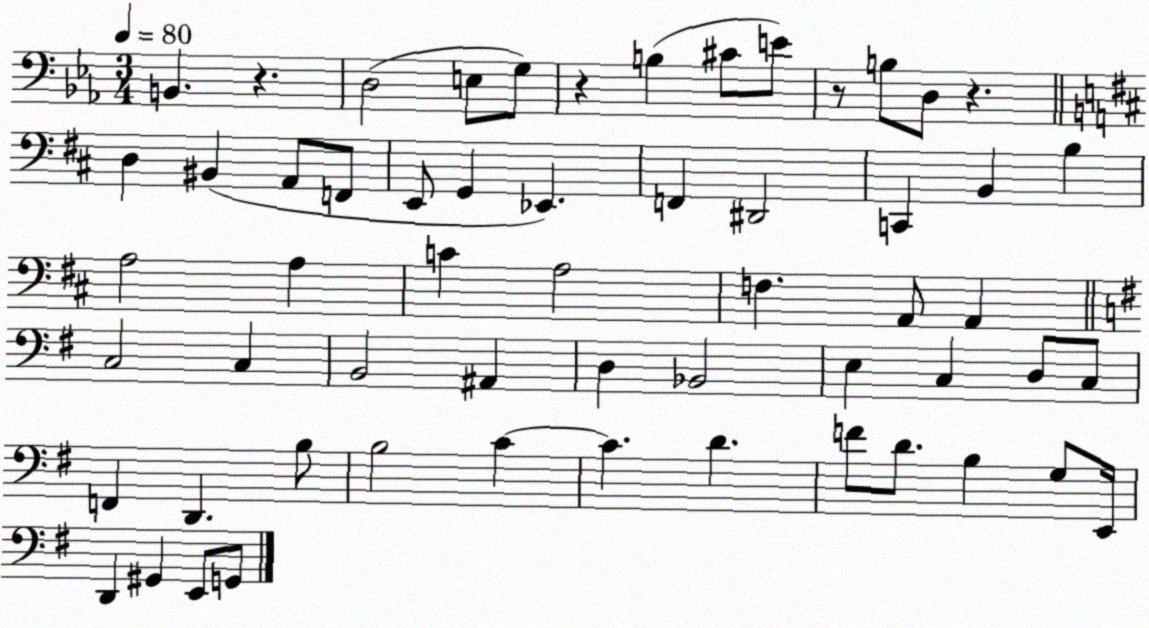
X:1
T:
M:3/4
L:1/8
Q:1/4=80
K:Eb clef=bass
=B,,3 z3 | (D,4 =E, G,) | z2 (=B,2 ^C =E) | z =B, D, z3 ||
K:D clef=bass
D,2 (^B,,2 A,, =F,, | E,, G,,2 _E,,3) | =F,,2 ^D,,4 | =C,,2 B,,2 B,2 |
A,4 A,2 | =C2 A,4 | =F,3 A,, A,,2 ||
K:G clef=bass
C,4 C,2 | B,,4 ^A,,2 | D,2 _B,,4 | E,2 C,2 D, C, |
=F,,2 D,,3 B, | B,4 C2- | C3 D3 | =F D3/2 B,2 G, E,,/2 |
D,,2 ^G,,2 E,, =G,, |]